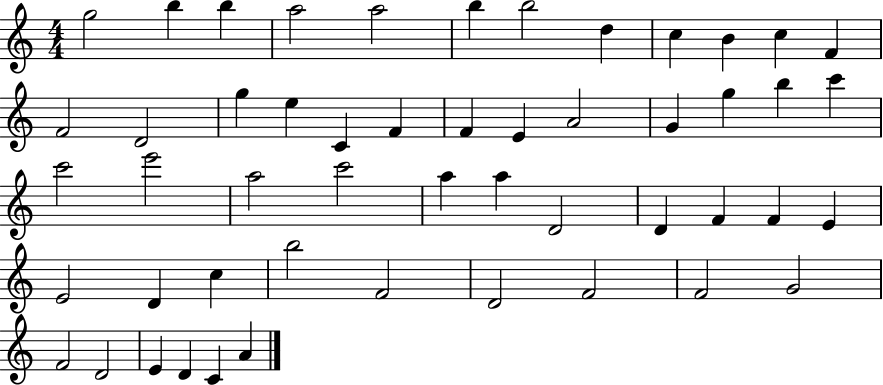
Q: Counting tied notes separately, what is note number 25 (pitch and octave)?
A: C6